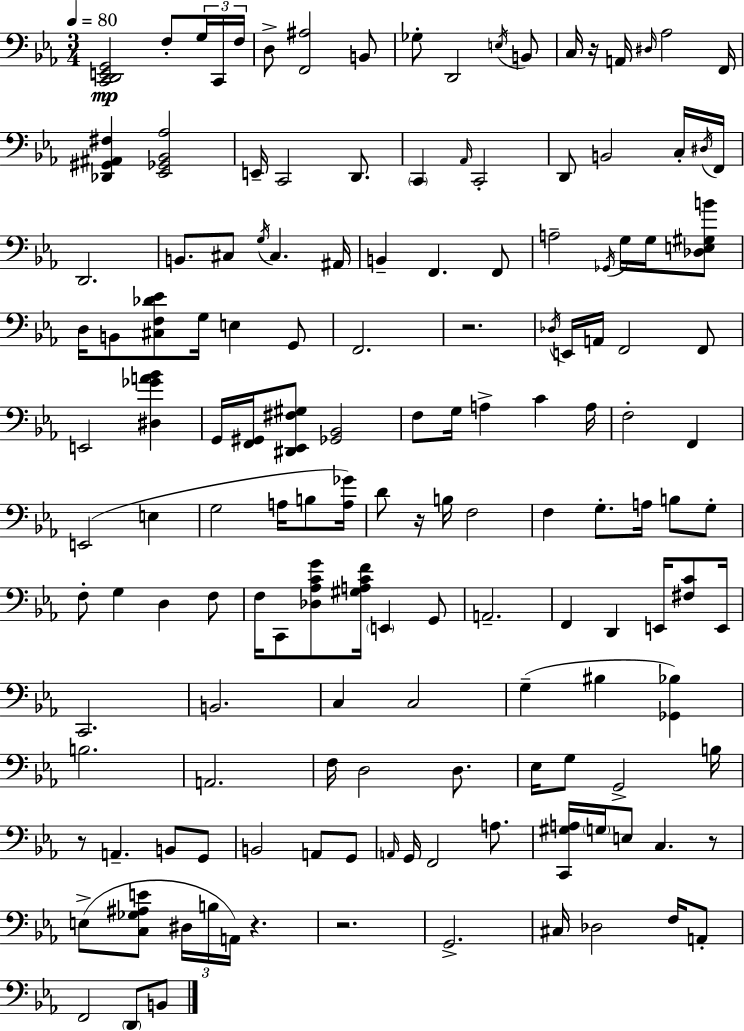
{
  \clef bass
  \numericTimeSignature
  \time 3/4
  \key c \minor
  \tempo 4 = 80
  <c, d, e, g,>2\mp f8-. \tuplet 3/2 { g16 c,16 f16 } | d8-> <f, ais>2 b,8 | ges8-. d,2 \acciaccatura { e16 } b,8 | c16 r16 a,16 \grace { dis16 } aes2 f,16 | \break <des, gis, ais, fis>4 <ees, ges, bes, aes>2 | e,16-- c,2 d,8. | \parenthesize c,4 \grace { aes,16 } c,2-. | d,8 b,2 c16-. \acciaccatura { dis16 } f,16 | \break d,2. | b,8. cis8 \acciaccatura { g16 } cis4. ais,16 | b,4-- f,4. f,8 | a2-- \acciaccatura { ges,16 } g16 g16 <des e gis b'>8 | \break d16 b,8 <cis f des' ees'>8 g16 e4 g,8 | f,2. | r2. | \acciaccatura { des16 } e,16 a,16 f,2 f,8 | \break e,2 <dis ges' a' bes'>4 | g,16 <f, gis,>16 <dis, ees, fis gis>8 <ges, bes,>2 | f8 g16 a4-> c'4 a16 | f2-. f,4 | \break e,2( e4 | g2 a16 b8 <a ges'>16) | d'8 r16 b16 f2 | f4 g8.-. a16 b8 g8-. | \break f8-. g4 d4 f8 | f16 c,8 <des aes c' g'>8 <gis a c' f'>16 \parenthesize e,4 g,8 | a,2.-- | f,4 d,4 e,16 <fis c'>8 e,16 | \break c,2. | b,2. | c4 c2 | g4--( bis4 <ges, bes>4) | \break b2. | a,2. | f16 d2 d8. | ees16 g8 g,2-> b16 | \break r8 a,4.-- b,8 g,8 | b,2 a,8 g,8 | \grace { a,16 } g,16 f,2 a8. | <c, gis a>16 \parenthesize g16 e8 c4. r8 | \break e8->( <c ges ais e'>8 \tuplet 3/2 { dis16 b16 a,16) } r4. | r2. | g,2.-> | cis16 des2 f16 a,8-. | \break f,2 \parenthesize d,8 b,8 | \bar "|."
}